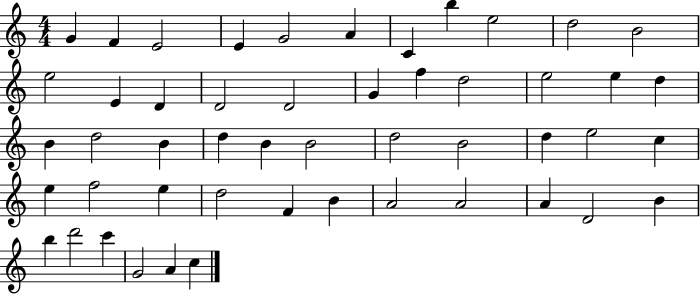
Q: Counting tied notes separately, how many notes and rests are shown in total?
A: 50